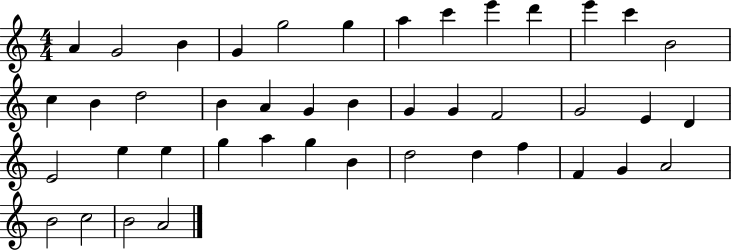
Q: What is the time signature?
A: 4/4